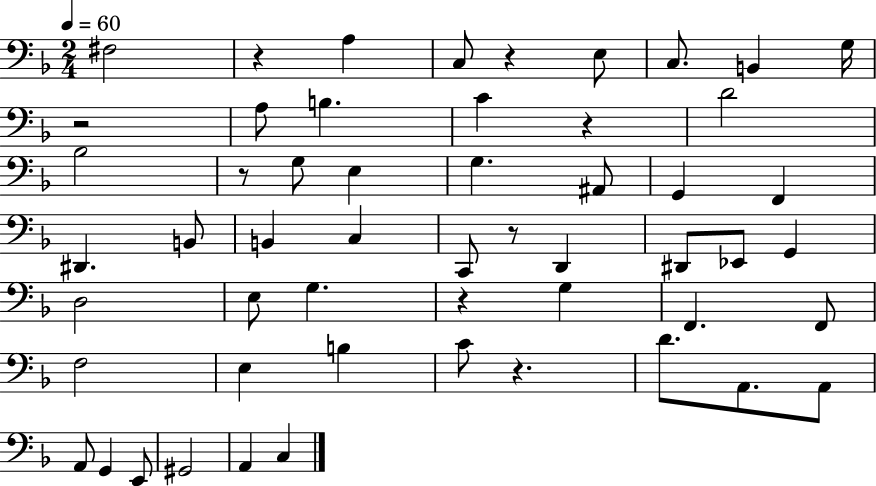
F#3/h R/q A3/q C3/e R/q E3/e C3/e. B2/q G3/s R/h A3/e B3/q. C4/q R/q D4/h Bb3/h R/e G3/e E3/q G3/q. A#2/e G2/q F2/q D#2/q. B2/e B2/q C3/q C2/e R/e D2/q D#2/e Eb2/e G2/q D3/h E3/e G3/q. R/q G3/q F2/q. F2/e F3/h E3/q B3/q C4/e R/q. D4/e. A2/e. A2/e A2/e G2/q E2/e G#2/h A2/q C3/q